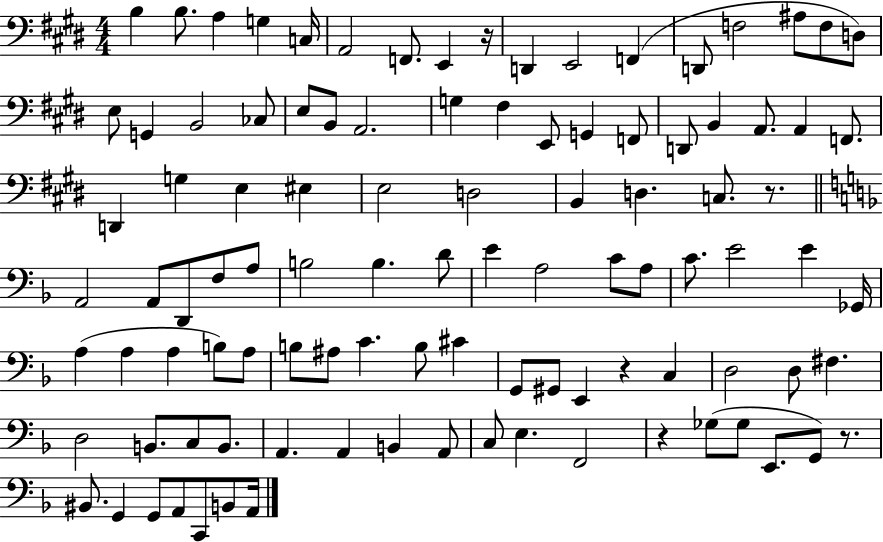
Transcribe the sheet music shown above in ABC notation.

X:1
T:
M:4/4
L:1/8
K:E clef=bass
B,2 B,3/2 A,2 =G,2 =C,/2 | A,,4 =F,,3/2 E,,2 z/2 | =D,,2 E,,4 (=F,,2 | =D,, =F,4 ^A, =F, =D,) |
E, =G,,2 B,,4 _C, | E, B,, A,,6 | =G,2 F,2 E,, =G,,2 =F,, | =D,, B,,2 A,,3/2 A,,2 =F,,3/2 |
=D,,2 =G,2 E,2 ^E,2 | E,4 =D,4 | B,,2 =D,3 =C,3/2 z3/2 ||
K:Dm clef=bass
A,,4 A,, D,, F, A, | =B,4 =B,3 D | E2 A,4 C A, | C3/2 E4 E2 _G,,/2 |
(A,2 A,2 A,2 =B,) A, | =B, ^A, C3 =B, ^C2 | G,, ^G,, E,,2 z2 C,2 | D,4 D, ^F,3 |
D,4 =B,,3/2 C, =B,,3/2 | A,,3 A,,2 =B,,2 A,, | C, E,3 F,,4 | z2 (_G, _G, E,,3/2 =G,,) z3/2 |
^B,,3/2 G,,2 G,, A,, C,, =B,, A,,/2 |]